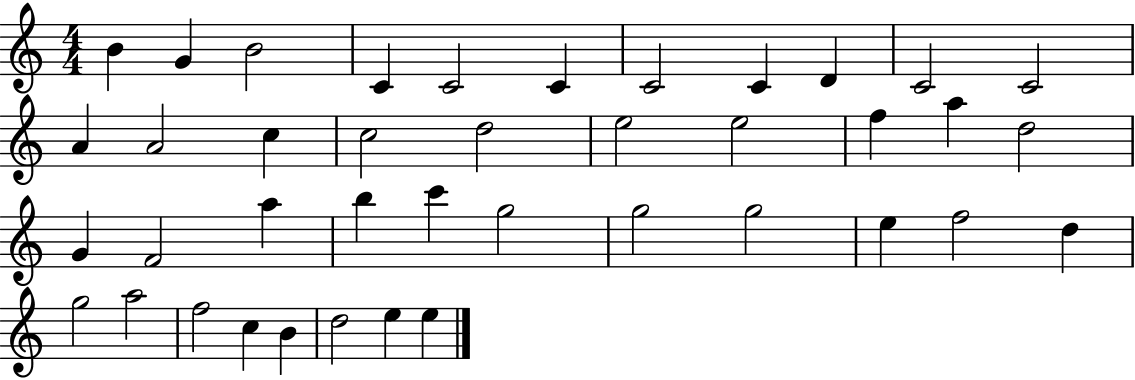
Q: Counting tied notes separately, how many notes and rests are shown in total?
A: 40